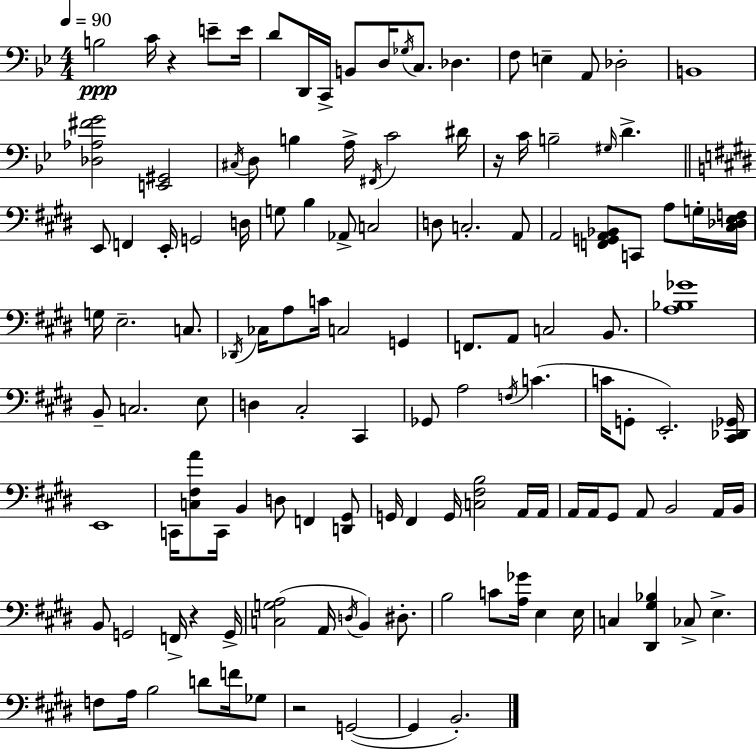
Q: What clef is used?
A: bass